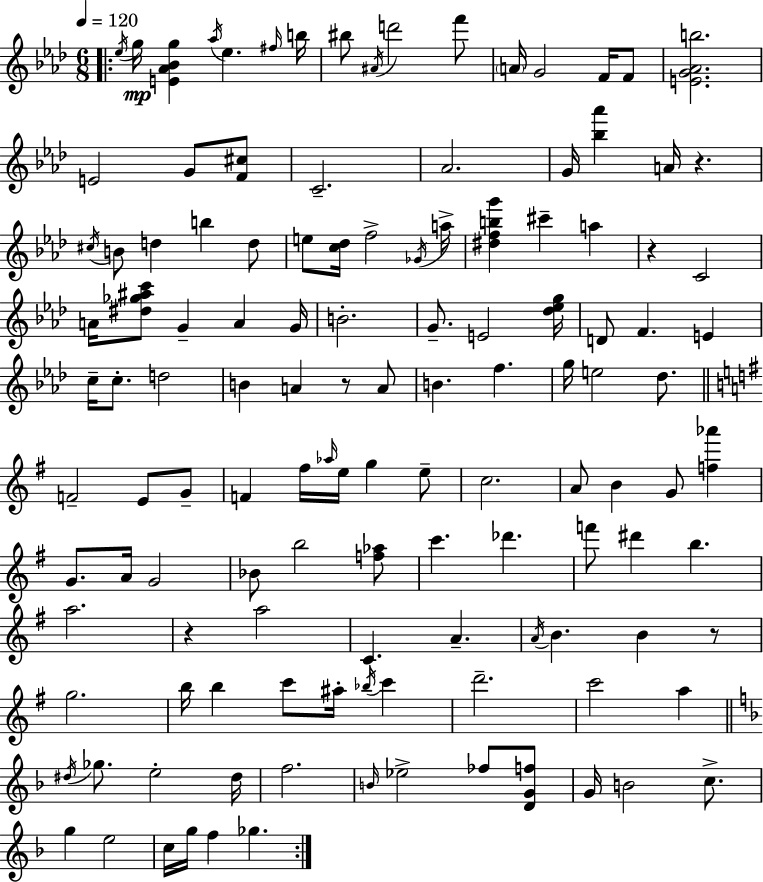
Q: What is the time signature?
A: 6/8